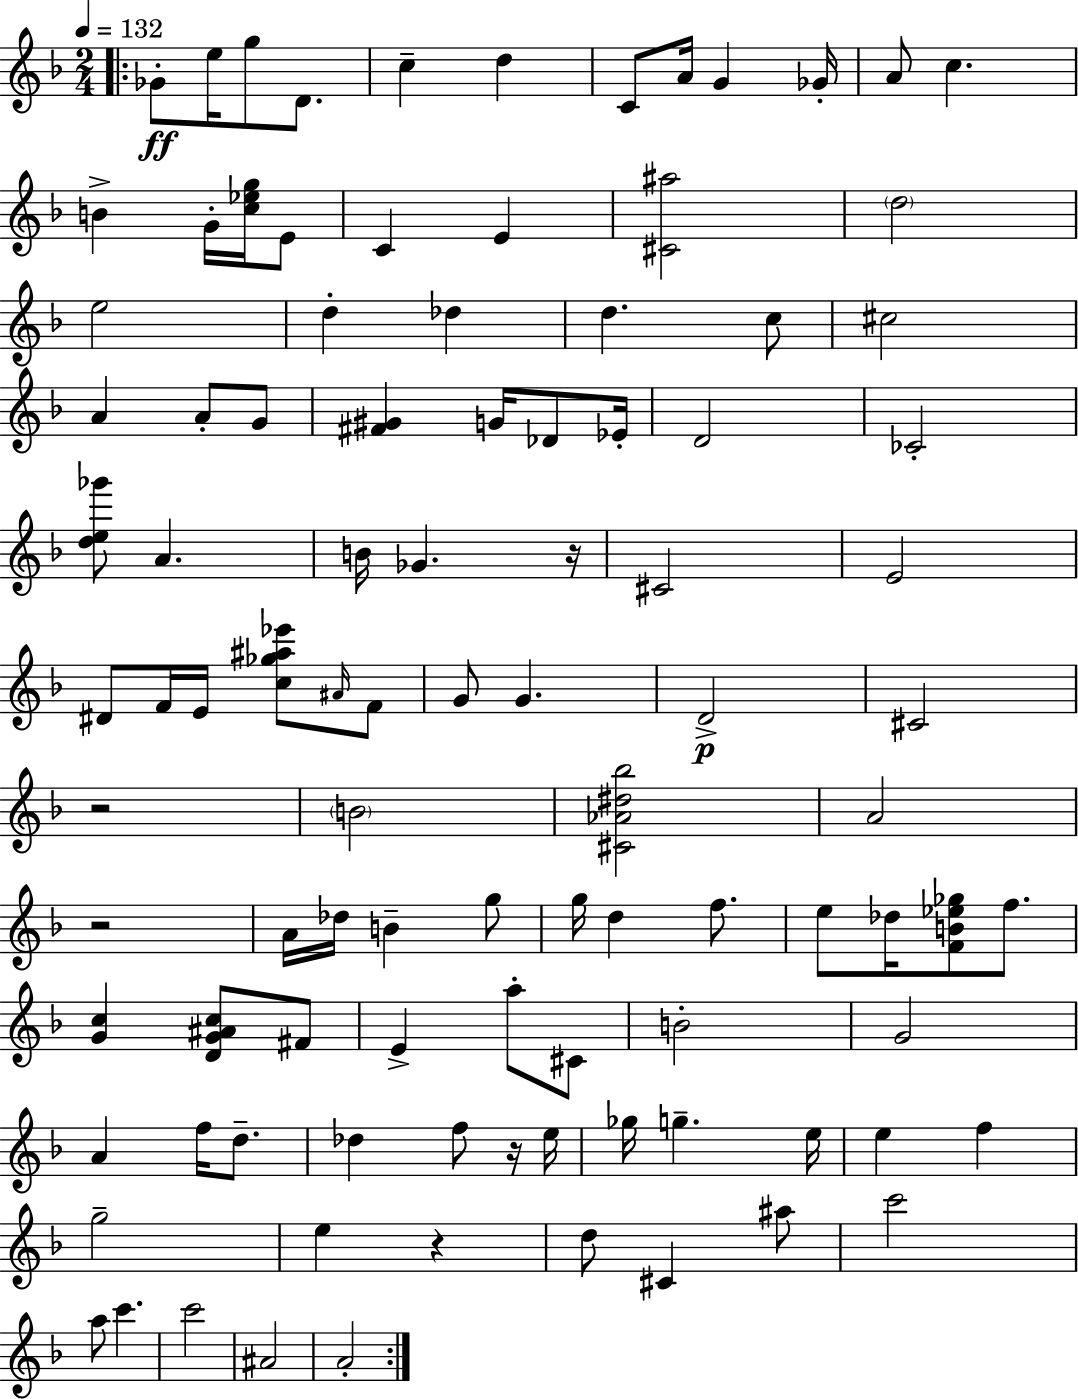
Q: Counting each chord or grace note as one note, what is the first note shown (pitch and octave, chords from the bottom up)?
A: Gb4